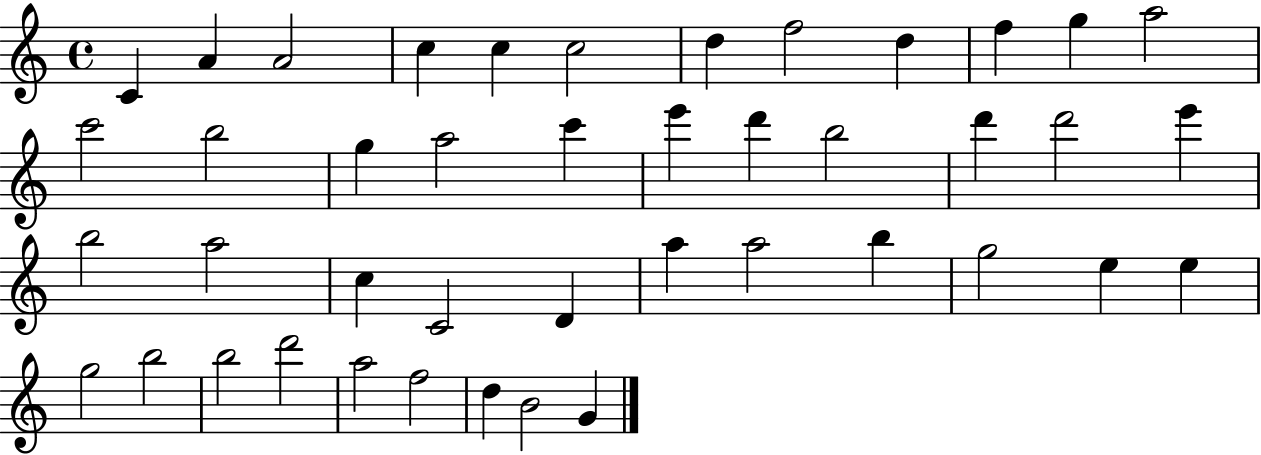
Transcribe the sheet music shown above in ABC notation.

X:1
T:
M:C
L:1/8
K:C
C2 A2 A4 | c2 c2 c4 | d2 f4 d2 | f2 g2 a4 |
c'4 b4 | g2 a4 c'2 | e'2 d'2 b4 | d'2 d'4 e'2 |
b4 a4 | c2 C4 D2 | a2 a4 b2 | g4 e2 e2 |
g4 b4 | b4 d'4 | a4 f4 | d2 B4 G2 |]